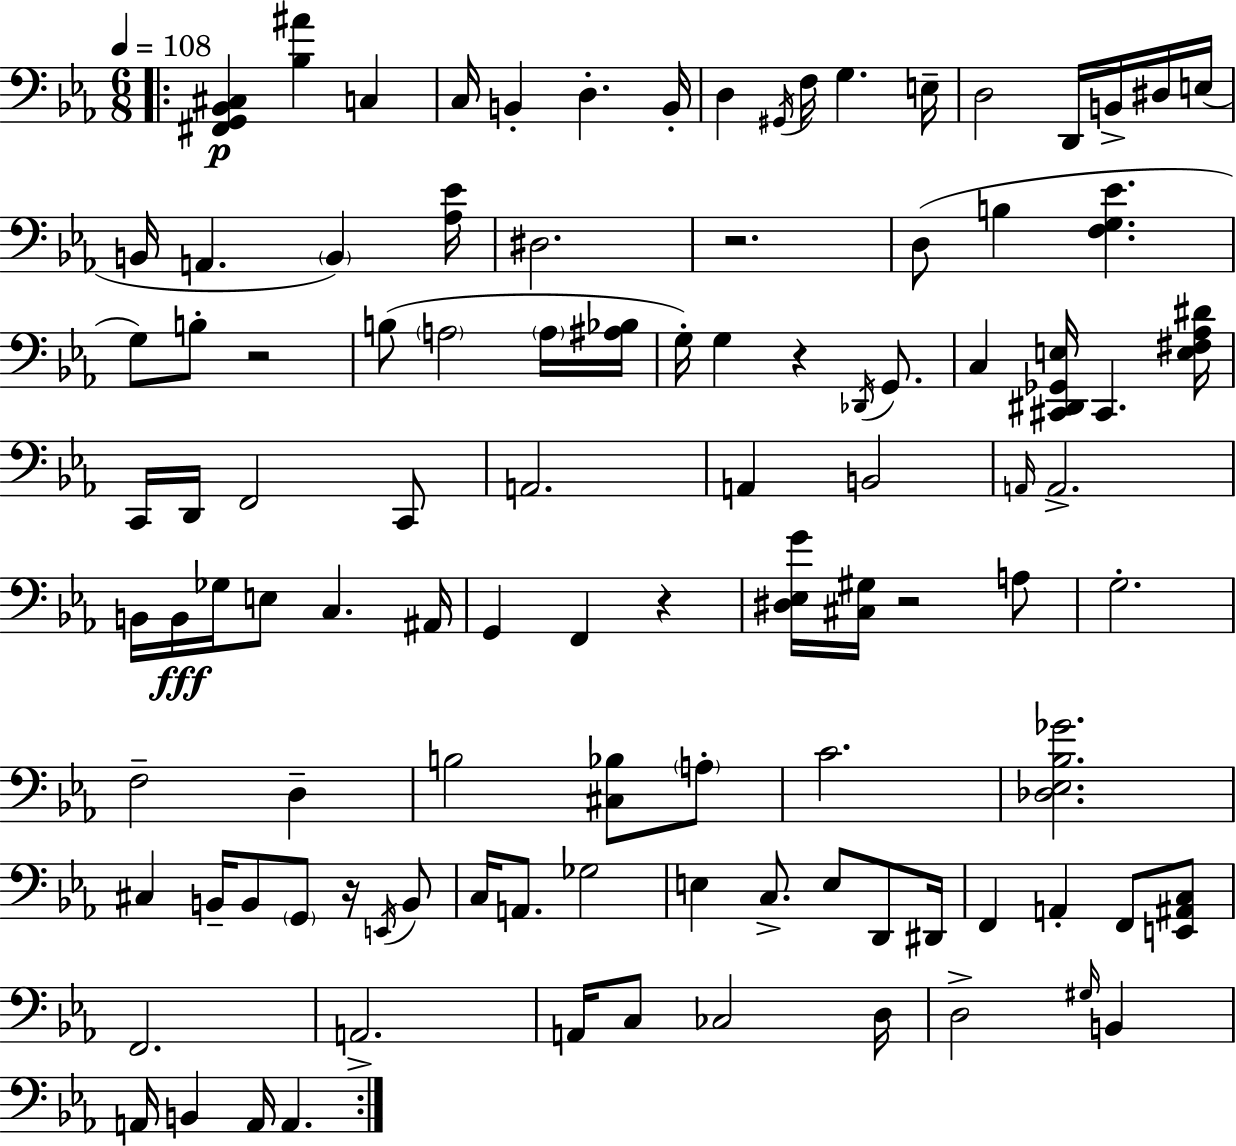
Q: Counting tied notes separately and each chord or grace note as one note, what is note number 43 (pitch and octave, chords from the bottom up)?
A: C2